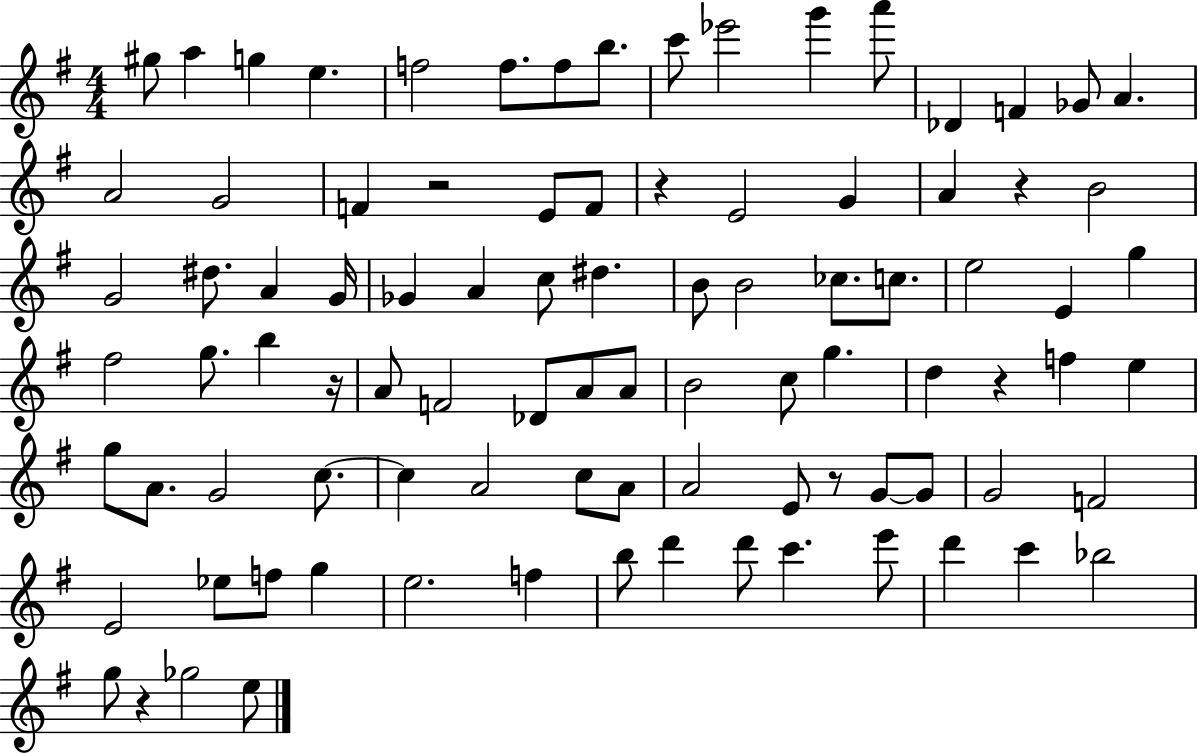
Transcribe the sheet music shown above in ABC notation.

X:1
T:
M:4/4
L:1/8
K:G
^g a2 =g2 e3 | =f4 =f3/2 =f b3/2 | c' _e'4 g'2 a' | _D2 =F2 _G A3 |
A4 G4 | =F2 z4 E =F | z2 E4 G2 | A2 z2 B4 |
G4 ^d3/2 A2 G/2 | _G2 A2 c ^d3 | B B4 _c3/2 =c3/2 | e4 E2 g2 |
f4 g3/2 b2 z/2 | A =F4 _D A A | B4 c g3 | d2 z2 =f2 e2 |
g A3/2 G4 c3/2- | c2 A4 c A | A4 E z G- G | G4 =F4 |
E4 _e =f g2 | e6 =f2 | b d'2 d' c'3 e' | d'2 c'2 _b4 |
g z2 _g4 e |]